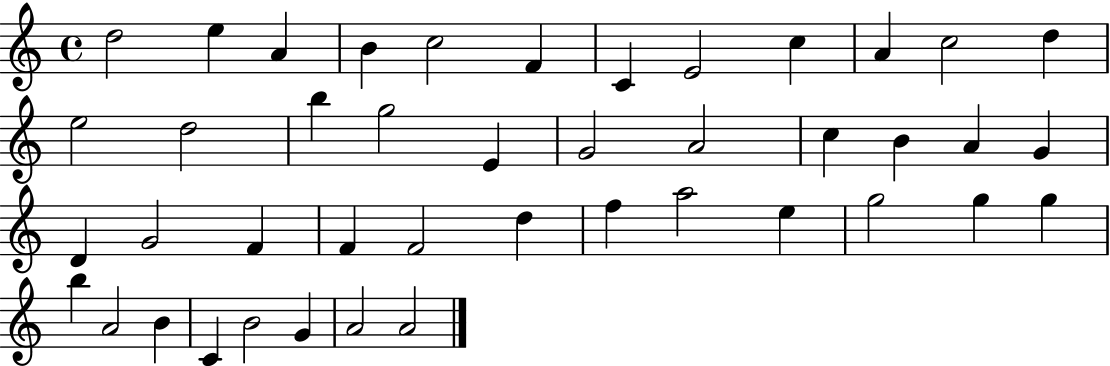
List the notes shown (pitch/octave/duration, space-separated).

D5/h E5/q A4/q B4/q C5/h F4/q C4/q E4/h C5/q A4/q C5/h D5/q E5/h D5/h B5/q G5/h E4/q G4/h A4/h C5/q B4/q A4/q G4/q D4/q G4/h F4/q F4/q F4/h D5/q F5/q A5/h E5/q G5/h G5/q G5/q B5/q A4/h B4/q C4/q B4/h G4/q A4/h A4/h